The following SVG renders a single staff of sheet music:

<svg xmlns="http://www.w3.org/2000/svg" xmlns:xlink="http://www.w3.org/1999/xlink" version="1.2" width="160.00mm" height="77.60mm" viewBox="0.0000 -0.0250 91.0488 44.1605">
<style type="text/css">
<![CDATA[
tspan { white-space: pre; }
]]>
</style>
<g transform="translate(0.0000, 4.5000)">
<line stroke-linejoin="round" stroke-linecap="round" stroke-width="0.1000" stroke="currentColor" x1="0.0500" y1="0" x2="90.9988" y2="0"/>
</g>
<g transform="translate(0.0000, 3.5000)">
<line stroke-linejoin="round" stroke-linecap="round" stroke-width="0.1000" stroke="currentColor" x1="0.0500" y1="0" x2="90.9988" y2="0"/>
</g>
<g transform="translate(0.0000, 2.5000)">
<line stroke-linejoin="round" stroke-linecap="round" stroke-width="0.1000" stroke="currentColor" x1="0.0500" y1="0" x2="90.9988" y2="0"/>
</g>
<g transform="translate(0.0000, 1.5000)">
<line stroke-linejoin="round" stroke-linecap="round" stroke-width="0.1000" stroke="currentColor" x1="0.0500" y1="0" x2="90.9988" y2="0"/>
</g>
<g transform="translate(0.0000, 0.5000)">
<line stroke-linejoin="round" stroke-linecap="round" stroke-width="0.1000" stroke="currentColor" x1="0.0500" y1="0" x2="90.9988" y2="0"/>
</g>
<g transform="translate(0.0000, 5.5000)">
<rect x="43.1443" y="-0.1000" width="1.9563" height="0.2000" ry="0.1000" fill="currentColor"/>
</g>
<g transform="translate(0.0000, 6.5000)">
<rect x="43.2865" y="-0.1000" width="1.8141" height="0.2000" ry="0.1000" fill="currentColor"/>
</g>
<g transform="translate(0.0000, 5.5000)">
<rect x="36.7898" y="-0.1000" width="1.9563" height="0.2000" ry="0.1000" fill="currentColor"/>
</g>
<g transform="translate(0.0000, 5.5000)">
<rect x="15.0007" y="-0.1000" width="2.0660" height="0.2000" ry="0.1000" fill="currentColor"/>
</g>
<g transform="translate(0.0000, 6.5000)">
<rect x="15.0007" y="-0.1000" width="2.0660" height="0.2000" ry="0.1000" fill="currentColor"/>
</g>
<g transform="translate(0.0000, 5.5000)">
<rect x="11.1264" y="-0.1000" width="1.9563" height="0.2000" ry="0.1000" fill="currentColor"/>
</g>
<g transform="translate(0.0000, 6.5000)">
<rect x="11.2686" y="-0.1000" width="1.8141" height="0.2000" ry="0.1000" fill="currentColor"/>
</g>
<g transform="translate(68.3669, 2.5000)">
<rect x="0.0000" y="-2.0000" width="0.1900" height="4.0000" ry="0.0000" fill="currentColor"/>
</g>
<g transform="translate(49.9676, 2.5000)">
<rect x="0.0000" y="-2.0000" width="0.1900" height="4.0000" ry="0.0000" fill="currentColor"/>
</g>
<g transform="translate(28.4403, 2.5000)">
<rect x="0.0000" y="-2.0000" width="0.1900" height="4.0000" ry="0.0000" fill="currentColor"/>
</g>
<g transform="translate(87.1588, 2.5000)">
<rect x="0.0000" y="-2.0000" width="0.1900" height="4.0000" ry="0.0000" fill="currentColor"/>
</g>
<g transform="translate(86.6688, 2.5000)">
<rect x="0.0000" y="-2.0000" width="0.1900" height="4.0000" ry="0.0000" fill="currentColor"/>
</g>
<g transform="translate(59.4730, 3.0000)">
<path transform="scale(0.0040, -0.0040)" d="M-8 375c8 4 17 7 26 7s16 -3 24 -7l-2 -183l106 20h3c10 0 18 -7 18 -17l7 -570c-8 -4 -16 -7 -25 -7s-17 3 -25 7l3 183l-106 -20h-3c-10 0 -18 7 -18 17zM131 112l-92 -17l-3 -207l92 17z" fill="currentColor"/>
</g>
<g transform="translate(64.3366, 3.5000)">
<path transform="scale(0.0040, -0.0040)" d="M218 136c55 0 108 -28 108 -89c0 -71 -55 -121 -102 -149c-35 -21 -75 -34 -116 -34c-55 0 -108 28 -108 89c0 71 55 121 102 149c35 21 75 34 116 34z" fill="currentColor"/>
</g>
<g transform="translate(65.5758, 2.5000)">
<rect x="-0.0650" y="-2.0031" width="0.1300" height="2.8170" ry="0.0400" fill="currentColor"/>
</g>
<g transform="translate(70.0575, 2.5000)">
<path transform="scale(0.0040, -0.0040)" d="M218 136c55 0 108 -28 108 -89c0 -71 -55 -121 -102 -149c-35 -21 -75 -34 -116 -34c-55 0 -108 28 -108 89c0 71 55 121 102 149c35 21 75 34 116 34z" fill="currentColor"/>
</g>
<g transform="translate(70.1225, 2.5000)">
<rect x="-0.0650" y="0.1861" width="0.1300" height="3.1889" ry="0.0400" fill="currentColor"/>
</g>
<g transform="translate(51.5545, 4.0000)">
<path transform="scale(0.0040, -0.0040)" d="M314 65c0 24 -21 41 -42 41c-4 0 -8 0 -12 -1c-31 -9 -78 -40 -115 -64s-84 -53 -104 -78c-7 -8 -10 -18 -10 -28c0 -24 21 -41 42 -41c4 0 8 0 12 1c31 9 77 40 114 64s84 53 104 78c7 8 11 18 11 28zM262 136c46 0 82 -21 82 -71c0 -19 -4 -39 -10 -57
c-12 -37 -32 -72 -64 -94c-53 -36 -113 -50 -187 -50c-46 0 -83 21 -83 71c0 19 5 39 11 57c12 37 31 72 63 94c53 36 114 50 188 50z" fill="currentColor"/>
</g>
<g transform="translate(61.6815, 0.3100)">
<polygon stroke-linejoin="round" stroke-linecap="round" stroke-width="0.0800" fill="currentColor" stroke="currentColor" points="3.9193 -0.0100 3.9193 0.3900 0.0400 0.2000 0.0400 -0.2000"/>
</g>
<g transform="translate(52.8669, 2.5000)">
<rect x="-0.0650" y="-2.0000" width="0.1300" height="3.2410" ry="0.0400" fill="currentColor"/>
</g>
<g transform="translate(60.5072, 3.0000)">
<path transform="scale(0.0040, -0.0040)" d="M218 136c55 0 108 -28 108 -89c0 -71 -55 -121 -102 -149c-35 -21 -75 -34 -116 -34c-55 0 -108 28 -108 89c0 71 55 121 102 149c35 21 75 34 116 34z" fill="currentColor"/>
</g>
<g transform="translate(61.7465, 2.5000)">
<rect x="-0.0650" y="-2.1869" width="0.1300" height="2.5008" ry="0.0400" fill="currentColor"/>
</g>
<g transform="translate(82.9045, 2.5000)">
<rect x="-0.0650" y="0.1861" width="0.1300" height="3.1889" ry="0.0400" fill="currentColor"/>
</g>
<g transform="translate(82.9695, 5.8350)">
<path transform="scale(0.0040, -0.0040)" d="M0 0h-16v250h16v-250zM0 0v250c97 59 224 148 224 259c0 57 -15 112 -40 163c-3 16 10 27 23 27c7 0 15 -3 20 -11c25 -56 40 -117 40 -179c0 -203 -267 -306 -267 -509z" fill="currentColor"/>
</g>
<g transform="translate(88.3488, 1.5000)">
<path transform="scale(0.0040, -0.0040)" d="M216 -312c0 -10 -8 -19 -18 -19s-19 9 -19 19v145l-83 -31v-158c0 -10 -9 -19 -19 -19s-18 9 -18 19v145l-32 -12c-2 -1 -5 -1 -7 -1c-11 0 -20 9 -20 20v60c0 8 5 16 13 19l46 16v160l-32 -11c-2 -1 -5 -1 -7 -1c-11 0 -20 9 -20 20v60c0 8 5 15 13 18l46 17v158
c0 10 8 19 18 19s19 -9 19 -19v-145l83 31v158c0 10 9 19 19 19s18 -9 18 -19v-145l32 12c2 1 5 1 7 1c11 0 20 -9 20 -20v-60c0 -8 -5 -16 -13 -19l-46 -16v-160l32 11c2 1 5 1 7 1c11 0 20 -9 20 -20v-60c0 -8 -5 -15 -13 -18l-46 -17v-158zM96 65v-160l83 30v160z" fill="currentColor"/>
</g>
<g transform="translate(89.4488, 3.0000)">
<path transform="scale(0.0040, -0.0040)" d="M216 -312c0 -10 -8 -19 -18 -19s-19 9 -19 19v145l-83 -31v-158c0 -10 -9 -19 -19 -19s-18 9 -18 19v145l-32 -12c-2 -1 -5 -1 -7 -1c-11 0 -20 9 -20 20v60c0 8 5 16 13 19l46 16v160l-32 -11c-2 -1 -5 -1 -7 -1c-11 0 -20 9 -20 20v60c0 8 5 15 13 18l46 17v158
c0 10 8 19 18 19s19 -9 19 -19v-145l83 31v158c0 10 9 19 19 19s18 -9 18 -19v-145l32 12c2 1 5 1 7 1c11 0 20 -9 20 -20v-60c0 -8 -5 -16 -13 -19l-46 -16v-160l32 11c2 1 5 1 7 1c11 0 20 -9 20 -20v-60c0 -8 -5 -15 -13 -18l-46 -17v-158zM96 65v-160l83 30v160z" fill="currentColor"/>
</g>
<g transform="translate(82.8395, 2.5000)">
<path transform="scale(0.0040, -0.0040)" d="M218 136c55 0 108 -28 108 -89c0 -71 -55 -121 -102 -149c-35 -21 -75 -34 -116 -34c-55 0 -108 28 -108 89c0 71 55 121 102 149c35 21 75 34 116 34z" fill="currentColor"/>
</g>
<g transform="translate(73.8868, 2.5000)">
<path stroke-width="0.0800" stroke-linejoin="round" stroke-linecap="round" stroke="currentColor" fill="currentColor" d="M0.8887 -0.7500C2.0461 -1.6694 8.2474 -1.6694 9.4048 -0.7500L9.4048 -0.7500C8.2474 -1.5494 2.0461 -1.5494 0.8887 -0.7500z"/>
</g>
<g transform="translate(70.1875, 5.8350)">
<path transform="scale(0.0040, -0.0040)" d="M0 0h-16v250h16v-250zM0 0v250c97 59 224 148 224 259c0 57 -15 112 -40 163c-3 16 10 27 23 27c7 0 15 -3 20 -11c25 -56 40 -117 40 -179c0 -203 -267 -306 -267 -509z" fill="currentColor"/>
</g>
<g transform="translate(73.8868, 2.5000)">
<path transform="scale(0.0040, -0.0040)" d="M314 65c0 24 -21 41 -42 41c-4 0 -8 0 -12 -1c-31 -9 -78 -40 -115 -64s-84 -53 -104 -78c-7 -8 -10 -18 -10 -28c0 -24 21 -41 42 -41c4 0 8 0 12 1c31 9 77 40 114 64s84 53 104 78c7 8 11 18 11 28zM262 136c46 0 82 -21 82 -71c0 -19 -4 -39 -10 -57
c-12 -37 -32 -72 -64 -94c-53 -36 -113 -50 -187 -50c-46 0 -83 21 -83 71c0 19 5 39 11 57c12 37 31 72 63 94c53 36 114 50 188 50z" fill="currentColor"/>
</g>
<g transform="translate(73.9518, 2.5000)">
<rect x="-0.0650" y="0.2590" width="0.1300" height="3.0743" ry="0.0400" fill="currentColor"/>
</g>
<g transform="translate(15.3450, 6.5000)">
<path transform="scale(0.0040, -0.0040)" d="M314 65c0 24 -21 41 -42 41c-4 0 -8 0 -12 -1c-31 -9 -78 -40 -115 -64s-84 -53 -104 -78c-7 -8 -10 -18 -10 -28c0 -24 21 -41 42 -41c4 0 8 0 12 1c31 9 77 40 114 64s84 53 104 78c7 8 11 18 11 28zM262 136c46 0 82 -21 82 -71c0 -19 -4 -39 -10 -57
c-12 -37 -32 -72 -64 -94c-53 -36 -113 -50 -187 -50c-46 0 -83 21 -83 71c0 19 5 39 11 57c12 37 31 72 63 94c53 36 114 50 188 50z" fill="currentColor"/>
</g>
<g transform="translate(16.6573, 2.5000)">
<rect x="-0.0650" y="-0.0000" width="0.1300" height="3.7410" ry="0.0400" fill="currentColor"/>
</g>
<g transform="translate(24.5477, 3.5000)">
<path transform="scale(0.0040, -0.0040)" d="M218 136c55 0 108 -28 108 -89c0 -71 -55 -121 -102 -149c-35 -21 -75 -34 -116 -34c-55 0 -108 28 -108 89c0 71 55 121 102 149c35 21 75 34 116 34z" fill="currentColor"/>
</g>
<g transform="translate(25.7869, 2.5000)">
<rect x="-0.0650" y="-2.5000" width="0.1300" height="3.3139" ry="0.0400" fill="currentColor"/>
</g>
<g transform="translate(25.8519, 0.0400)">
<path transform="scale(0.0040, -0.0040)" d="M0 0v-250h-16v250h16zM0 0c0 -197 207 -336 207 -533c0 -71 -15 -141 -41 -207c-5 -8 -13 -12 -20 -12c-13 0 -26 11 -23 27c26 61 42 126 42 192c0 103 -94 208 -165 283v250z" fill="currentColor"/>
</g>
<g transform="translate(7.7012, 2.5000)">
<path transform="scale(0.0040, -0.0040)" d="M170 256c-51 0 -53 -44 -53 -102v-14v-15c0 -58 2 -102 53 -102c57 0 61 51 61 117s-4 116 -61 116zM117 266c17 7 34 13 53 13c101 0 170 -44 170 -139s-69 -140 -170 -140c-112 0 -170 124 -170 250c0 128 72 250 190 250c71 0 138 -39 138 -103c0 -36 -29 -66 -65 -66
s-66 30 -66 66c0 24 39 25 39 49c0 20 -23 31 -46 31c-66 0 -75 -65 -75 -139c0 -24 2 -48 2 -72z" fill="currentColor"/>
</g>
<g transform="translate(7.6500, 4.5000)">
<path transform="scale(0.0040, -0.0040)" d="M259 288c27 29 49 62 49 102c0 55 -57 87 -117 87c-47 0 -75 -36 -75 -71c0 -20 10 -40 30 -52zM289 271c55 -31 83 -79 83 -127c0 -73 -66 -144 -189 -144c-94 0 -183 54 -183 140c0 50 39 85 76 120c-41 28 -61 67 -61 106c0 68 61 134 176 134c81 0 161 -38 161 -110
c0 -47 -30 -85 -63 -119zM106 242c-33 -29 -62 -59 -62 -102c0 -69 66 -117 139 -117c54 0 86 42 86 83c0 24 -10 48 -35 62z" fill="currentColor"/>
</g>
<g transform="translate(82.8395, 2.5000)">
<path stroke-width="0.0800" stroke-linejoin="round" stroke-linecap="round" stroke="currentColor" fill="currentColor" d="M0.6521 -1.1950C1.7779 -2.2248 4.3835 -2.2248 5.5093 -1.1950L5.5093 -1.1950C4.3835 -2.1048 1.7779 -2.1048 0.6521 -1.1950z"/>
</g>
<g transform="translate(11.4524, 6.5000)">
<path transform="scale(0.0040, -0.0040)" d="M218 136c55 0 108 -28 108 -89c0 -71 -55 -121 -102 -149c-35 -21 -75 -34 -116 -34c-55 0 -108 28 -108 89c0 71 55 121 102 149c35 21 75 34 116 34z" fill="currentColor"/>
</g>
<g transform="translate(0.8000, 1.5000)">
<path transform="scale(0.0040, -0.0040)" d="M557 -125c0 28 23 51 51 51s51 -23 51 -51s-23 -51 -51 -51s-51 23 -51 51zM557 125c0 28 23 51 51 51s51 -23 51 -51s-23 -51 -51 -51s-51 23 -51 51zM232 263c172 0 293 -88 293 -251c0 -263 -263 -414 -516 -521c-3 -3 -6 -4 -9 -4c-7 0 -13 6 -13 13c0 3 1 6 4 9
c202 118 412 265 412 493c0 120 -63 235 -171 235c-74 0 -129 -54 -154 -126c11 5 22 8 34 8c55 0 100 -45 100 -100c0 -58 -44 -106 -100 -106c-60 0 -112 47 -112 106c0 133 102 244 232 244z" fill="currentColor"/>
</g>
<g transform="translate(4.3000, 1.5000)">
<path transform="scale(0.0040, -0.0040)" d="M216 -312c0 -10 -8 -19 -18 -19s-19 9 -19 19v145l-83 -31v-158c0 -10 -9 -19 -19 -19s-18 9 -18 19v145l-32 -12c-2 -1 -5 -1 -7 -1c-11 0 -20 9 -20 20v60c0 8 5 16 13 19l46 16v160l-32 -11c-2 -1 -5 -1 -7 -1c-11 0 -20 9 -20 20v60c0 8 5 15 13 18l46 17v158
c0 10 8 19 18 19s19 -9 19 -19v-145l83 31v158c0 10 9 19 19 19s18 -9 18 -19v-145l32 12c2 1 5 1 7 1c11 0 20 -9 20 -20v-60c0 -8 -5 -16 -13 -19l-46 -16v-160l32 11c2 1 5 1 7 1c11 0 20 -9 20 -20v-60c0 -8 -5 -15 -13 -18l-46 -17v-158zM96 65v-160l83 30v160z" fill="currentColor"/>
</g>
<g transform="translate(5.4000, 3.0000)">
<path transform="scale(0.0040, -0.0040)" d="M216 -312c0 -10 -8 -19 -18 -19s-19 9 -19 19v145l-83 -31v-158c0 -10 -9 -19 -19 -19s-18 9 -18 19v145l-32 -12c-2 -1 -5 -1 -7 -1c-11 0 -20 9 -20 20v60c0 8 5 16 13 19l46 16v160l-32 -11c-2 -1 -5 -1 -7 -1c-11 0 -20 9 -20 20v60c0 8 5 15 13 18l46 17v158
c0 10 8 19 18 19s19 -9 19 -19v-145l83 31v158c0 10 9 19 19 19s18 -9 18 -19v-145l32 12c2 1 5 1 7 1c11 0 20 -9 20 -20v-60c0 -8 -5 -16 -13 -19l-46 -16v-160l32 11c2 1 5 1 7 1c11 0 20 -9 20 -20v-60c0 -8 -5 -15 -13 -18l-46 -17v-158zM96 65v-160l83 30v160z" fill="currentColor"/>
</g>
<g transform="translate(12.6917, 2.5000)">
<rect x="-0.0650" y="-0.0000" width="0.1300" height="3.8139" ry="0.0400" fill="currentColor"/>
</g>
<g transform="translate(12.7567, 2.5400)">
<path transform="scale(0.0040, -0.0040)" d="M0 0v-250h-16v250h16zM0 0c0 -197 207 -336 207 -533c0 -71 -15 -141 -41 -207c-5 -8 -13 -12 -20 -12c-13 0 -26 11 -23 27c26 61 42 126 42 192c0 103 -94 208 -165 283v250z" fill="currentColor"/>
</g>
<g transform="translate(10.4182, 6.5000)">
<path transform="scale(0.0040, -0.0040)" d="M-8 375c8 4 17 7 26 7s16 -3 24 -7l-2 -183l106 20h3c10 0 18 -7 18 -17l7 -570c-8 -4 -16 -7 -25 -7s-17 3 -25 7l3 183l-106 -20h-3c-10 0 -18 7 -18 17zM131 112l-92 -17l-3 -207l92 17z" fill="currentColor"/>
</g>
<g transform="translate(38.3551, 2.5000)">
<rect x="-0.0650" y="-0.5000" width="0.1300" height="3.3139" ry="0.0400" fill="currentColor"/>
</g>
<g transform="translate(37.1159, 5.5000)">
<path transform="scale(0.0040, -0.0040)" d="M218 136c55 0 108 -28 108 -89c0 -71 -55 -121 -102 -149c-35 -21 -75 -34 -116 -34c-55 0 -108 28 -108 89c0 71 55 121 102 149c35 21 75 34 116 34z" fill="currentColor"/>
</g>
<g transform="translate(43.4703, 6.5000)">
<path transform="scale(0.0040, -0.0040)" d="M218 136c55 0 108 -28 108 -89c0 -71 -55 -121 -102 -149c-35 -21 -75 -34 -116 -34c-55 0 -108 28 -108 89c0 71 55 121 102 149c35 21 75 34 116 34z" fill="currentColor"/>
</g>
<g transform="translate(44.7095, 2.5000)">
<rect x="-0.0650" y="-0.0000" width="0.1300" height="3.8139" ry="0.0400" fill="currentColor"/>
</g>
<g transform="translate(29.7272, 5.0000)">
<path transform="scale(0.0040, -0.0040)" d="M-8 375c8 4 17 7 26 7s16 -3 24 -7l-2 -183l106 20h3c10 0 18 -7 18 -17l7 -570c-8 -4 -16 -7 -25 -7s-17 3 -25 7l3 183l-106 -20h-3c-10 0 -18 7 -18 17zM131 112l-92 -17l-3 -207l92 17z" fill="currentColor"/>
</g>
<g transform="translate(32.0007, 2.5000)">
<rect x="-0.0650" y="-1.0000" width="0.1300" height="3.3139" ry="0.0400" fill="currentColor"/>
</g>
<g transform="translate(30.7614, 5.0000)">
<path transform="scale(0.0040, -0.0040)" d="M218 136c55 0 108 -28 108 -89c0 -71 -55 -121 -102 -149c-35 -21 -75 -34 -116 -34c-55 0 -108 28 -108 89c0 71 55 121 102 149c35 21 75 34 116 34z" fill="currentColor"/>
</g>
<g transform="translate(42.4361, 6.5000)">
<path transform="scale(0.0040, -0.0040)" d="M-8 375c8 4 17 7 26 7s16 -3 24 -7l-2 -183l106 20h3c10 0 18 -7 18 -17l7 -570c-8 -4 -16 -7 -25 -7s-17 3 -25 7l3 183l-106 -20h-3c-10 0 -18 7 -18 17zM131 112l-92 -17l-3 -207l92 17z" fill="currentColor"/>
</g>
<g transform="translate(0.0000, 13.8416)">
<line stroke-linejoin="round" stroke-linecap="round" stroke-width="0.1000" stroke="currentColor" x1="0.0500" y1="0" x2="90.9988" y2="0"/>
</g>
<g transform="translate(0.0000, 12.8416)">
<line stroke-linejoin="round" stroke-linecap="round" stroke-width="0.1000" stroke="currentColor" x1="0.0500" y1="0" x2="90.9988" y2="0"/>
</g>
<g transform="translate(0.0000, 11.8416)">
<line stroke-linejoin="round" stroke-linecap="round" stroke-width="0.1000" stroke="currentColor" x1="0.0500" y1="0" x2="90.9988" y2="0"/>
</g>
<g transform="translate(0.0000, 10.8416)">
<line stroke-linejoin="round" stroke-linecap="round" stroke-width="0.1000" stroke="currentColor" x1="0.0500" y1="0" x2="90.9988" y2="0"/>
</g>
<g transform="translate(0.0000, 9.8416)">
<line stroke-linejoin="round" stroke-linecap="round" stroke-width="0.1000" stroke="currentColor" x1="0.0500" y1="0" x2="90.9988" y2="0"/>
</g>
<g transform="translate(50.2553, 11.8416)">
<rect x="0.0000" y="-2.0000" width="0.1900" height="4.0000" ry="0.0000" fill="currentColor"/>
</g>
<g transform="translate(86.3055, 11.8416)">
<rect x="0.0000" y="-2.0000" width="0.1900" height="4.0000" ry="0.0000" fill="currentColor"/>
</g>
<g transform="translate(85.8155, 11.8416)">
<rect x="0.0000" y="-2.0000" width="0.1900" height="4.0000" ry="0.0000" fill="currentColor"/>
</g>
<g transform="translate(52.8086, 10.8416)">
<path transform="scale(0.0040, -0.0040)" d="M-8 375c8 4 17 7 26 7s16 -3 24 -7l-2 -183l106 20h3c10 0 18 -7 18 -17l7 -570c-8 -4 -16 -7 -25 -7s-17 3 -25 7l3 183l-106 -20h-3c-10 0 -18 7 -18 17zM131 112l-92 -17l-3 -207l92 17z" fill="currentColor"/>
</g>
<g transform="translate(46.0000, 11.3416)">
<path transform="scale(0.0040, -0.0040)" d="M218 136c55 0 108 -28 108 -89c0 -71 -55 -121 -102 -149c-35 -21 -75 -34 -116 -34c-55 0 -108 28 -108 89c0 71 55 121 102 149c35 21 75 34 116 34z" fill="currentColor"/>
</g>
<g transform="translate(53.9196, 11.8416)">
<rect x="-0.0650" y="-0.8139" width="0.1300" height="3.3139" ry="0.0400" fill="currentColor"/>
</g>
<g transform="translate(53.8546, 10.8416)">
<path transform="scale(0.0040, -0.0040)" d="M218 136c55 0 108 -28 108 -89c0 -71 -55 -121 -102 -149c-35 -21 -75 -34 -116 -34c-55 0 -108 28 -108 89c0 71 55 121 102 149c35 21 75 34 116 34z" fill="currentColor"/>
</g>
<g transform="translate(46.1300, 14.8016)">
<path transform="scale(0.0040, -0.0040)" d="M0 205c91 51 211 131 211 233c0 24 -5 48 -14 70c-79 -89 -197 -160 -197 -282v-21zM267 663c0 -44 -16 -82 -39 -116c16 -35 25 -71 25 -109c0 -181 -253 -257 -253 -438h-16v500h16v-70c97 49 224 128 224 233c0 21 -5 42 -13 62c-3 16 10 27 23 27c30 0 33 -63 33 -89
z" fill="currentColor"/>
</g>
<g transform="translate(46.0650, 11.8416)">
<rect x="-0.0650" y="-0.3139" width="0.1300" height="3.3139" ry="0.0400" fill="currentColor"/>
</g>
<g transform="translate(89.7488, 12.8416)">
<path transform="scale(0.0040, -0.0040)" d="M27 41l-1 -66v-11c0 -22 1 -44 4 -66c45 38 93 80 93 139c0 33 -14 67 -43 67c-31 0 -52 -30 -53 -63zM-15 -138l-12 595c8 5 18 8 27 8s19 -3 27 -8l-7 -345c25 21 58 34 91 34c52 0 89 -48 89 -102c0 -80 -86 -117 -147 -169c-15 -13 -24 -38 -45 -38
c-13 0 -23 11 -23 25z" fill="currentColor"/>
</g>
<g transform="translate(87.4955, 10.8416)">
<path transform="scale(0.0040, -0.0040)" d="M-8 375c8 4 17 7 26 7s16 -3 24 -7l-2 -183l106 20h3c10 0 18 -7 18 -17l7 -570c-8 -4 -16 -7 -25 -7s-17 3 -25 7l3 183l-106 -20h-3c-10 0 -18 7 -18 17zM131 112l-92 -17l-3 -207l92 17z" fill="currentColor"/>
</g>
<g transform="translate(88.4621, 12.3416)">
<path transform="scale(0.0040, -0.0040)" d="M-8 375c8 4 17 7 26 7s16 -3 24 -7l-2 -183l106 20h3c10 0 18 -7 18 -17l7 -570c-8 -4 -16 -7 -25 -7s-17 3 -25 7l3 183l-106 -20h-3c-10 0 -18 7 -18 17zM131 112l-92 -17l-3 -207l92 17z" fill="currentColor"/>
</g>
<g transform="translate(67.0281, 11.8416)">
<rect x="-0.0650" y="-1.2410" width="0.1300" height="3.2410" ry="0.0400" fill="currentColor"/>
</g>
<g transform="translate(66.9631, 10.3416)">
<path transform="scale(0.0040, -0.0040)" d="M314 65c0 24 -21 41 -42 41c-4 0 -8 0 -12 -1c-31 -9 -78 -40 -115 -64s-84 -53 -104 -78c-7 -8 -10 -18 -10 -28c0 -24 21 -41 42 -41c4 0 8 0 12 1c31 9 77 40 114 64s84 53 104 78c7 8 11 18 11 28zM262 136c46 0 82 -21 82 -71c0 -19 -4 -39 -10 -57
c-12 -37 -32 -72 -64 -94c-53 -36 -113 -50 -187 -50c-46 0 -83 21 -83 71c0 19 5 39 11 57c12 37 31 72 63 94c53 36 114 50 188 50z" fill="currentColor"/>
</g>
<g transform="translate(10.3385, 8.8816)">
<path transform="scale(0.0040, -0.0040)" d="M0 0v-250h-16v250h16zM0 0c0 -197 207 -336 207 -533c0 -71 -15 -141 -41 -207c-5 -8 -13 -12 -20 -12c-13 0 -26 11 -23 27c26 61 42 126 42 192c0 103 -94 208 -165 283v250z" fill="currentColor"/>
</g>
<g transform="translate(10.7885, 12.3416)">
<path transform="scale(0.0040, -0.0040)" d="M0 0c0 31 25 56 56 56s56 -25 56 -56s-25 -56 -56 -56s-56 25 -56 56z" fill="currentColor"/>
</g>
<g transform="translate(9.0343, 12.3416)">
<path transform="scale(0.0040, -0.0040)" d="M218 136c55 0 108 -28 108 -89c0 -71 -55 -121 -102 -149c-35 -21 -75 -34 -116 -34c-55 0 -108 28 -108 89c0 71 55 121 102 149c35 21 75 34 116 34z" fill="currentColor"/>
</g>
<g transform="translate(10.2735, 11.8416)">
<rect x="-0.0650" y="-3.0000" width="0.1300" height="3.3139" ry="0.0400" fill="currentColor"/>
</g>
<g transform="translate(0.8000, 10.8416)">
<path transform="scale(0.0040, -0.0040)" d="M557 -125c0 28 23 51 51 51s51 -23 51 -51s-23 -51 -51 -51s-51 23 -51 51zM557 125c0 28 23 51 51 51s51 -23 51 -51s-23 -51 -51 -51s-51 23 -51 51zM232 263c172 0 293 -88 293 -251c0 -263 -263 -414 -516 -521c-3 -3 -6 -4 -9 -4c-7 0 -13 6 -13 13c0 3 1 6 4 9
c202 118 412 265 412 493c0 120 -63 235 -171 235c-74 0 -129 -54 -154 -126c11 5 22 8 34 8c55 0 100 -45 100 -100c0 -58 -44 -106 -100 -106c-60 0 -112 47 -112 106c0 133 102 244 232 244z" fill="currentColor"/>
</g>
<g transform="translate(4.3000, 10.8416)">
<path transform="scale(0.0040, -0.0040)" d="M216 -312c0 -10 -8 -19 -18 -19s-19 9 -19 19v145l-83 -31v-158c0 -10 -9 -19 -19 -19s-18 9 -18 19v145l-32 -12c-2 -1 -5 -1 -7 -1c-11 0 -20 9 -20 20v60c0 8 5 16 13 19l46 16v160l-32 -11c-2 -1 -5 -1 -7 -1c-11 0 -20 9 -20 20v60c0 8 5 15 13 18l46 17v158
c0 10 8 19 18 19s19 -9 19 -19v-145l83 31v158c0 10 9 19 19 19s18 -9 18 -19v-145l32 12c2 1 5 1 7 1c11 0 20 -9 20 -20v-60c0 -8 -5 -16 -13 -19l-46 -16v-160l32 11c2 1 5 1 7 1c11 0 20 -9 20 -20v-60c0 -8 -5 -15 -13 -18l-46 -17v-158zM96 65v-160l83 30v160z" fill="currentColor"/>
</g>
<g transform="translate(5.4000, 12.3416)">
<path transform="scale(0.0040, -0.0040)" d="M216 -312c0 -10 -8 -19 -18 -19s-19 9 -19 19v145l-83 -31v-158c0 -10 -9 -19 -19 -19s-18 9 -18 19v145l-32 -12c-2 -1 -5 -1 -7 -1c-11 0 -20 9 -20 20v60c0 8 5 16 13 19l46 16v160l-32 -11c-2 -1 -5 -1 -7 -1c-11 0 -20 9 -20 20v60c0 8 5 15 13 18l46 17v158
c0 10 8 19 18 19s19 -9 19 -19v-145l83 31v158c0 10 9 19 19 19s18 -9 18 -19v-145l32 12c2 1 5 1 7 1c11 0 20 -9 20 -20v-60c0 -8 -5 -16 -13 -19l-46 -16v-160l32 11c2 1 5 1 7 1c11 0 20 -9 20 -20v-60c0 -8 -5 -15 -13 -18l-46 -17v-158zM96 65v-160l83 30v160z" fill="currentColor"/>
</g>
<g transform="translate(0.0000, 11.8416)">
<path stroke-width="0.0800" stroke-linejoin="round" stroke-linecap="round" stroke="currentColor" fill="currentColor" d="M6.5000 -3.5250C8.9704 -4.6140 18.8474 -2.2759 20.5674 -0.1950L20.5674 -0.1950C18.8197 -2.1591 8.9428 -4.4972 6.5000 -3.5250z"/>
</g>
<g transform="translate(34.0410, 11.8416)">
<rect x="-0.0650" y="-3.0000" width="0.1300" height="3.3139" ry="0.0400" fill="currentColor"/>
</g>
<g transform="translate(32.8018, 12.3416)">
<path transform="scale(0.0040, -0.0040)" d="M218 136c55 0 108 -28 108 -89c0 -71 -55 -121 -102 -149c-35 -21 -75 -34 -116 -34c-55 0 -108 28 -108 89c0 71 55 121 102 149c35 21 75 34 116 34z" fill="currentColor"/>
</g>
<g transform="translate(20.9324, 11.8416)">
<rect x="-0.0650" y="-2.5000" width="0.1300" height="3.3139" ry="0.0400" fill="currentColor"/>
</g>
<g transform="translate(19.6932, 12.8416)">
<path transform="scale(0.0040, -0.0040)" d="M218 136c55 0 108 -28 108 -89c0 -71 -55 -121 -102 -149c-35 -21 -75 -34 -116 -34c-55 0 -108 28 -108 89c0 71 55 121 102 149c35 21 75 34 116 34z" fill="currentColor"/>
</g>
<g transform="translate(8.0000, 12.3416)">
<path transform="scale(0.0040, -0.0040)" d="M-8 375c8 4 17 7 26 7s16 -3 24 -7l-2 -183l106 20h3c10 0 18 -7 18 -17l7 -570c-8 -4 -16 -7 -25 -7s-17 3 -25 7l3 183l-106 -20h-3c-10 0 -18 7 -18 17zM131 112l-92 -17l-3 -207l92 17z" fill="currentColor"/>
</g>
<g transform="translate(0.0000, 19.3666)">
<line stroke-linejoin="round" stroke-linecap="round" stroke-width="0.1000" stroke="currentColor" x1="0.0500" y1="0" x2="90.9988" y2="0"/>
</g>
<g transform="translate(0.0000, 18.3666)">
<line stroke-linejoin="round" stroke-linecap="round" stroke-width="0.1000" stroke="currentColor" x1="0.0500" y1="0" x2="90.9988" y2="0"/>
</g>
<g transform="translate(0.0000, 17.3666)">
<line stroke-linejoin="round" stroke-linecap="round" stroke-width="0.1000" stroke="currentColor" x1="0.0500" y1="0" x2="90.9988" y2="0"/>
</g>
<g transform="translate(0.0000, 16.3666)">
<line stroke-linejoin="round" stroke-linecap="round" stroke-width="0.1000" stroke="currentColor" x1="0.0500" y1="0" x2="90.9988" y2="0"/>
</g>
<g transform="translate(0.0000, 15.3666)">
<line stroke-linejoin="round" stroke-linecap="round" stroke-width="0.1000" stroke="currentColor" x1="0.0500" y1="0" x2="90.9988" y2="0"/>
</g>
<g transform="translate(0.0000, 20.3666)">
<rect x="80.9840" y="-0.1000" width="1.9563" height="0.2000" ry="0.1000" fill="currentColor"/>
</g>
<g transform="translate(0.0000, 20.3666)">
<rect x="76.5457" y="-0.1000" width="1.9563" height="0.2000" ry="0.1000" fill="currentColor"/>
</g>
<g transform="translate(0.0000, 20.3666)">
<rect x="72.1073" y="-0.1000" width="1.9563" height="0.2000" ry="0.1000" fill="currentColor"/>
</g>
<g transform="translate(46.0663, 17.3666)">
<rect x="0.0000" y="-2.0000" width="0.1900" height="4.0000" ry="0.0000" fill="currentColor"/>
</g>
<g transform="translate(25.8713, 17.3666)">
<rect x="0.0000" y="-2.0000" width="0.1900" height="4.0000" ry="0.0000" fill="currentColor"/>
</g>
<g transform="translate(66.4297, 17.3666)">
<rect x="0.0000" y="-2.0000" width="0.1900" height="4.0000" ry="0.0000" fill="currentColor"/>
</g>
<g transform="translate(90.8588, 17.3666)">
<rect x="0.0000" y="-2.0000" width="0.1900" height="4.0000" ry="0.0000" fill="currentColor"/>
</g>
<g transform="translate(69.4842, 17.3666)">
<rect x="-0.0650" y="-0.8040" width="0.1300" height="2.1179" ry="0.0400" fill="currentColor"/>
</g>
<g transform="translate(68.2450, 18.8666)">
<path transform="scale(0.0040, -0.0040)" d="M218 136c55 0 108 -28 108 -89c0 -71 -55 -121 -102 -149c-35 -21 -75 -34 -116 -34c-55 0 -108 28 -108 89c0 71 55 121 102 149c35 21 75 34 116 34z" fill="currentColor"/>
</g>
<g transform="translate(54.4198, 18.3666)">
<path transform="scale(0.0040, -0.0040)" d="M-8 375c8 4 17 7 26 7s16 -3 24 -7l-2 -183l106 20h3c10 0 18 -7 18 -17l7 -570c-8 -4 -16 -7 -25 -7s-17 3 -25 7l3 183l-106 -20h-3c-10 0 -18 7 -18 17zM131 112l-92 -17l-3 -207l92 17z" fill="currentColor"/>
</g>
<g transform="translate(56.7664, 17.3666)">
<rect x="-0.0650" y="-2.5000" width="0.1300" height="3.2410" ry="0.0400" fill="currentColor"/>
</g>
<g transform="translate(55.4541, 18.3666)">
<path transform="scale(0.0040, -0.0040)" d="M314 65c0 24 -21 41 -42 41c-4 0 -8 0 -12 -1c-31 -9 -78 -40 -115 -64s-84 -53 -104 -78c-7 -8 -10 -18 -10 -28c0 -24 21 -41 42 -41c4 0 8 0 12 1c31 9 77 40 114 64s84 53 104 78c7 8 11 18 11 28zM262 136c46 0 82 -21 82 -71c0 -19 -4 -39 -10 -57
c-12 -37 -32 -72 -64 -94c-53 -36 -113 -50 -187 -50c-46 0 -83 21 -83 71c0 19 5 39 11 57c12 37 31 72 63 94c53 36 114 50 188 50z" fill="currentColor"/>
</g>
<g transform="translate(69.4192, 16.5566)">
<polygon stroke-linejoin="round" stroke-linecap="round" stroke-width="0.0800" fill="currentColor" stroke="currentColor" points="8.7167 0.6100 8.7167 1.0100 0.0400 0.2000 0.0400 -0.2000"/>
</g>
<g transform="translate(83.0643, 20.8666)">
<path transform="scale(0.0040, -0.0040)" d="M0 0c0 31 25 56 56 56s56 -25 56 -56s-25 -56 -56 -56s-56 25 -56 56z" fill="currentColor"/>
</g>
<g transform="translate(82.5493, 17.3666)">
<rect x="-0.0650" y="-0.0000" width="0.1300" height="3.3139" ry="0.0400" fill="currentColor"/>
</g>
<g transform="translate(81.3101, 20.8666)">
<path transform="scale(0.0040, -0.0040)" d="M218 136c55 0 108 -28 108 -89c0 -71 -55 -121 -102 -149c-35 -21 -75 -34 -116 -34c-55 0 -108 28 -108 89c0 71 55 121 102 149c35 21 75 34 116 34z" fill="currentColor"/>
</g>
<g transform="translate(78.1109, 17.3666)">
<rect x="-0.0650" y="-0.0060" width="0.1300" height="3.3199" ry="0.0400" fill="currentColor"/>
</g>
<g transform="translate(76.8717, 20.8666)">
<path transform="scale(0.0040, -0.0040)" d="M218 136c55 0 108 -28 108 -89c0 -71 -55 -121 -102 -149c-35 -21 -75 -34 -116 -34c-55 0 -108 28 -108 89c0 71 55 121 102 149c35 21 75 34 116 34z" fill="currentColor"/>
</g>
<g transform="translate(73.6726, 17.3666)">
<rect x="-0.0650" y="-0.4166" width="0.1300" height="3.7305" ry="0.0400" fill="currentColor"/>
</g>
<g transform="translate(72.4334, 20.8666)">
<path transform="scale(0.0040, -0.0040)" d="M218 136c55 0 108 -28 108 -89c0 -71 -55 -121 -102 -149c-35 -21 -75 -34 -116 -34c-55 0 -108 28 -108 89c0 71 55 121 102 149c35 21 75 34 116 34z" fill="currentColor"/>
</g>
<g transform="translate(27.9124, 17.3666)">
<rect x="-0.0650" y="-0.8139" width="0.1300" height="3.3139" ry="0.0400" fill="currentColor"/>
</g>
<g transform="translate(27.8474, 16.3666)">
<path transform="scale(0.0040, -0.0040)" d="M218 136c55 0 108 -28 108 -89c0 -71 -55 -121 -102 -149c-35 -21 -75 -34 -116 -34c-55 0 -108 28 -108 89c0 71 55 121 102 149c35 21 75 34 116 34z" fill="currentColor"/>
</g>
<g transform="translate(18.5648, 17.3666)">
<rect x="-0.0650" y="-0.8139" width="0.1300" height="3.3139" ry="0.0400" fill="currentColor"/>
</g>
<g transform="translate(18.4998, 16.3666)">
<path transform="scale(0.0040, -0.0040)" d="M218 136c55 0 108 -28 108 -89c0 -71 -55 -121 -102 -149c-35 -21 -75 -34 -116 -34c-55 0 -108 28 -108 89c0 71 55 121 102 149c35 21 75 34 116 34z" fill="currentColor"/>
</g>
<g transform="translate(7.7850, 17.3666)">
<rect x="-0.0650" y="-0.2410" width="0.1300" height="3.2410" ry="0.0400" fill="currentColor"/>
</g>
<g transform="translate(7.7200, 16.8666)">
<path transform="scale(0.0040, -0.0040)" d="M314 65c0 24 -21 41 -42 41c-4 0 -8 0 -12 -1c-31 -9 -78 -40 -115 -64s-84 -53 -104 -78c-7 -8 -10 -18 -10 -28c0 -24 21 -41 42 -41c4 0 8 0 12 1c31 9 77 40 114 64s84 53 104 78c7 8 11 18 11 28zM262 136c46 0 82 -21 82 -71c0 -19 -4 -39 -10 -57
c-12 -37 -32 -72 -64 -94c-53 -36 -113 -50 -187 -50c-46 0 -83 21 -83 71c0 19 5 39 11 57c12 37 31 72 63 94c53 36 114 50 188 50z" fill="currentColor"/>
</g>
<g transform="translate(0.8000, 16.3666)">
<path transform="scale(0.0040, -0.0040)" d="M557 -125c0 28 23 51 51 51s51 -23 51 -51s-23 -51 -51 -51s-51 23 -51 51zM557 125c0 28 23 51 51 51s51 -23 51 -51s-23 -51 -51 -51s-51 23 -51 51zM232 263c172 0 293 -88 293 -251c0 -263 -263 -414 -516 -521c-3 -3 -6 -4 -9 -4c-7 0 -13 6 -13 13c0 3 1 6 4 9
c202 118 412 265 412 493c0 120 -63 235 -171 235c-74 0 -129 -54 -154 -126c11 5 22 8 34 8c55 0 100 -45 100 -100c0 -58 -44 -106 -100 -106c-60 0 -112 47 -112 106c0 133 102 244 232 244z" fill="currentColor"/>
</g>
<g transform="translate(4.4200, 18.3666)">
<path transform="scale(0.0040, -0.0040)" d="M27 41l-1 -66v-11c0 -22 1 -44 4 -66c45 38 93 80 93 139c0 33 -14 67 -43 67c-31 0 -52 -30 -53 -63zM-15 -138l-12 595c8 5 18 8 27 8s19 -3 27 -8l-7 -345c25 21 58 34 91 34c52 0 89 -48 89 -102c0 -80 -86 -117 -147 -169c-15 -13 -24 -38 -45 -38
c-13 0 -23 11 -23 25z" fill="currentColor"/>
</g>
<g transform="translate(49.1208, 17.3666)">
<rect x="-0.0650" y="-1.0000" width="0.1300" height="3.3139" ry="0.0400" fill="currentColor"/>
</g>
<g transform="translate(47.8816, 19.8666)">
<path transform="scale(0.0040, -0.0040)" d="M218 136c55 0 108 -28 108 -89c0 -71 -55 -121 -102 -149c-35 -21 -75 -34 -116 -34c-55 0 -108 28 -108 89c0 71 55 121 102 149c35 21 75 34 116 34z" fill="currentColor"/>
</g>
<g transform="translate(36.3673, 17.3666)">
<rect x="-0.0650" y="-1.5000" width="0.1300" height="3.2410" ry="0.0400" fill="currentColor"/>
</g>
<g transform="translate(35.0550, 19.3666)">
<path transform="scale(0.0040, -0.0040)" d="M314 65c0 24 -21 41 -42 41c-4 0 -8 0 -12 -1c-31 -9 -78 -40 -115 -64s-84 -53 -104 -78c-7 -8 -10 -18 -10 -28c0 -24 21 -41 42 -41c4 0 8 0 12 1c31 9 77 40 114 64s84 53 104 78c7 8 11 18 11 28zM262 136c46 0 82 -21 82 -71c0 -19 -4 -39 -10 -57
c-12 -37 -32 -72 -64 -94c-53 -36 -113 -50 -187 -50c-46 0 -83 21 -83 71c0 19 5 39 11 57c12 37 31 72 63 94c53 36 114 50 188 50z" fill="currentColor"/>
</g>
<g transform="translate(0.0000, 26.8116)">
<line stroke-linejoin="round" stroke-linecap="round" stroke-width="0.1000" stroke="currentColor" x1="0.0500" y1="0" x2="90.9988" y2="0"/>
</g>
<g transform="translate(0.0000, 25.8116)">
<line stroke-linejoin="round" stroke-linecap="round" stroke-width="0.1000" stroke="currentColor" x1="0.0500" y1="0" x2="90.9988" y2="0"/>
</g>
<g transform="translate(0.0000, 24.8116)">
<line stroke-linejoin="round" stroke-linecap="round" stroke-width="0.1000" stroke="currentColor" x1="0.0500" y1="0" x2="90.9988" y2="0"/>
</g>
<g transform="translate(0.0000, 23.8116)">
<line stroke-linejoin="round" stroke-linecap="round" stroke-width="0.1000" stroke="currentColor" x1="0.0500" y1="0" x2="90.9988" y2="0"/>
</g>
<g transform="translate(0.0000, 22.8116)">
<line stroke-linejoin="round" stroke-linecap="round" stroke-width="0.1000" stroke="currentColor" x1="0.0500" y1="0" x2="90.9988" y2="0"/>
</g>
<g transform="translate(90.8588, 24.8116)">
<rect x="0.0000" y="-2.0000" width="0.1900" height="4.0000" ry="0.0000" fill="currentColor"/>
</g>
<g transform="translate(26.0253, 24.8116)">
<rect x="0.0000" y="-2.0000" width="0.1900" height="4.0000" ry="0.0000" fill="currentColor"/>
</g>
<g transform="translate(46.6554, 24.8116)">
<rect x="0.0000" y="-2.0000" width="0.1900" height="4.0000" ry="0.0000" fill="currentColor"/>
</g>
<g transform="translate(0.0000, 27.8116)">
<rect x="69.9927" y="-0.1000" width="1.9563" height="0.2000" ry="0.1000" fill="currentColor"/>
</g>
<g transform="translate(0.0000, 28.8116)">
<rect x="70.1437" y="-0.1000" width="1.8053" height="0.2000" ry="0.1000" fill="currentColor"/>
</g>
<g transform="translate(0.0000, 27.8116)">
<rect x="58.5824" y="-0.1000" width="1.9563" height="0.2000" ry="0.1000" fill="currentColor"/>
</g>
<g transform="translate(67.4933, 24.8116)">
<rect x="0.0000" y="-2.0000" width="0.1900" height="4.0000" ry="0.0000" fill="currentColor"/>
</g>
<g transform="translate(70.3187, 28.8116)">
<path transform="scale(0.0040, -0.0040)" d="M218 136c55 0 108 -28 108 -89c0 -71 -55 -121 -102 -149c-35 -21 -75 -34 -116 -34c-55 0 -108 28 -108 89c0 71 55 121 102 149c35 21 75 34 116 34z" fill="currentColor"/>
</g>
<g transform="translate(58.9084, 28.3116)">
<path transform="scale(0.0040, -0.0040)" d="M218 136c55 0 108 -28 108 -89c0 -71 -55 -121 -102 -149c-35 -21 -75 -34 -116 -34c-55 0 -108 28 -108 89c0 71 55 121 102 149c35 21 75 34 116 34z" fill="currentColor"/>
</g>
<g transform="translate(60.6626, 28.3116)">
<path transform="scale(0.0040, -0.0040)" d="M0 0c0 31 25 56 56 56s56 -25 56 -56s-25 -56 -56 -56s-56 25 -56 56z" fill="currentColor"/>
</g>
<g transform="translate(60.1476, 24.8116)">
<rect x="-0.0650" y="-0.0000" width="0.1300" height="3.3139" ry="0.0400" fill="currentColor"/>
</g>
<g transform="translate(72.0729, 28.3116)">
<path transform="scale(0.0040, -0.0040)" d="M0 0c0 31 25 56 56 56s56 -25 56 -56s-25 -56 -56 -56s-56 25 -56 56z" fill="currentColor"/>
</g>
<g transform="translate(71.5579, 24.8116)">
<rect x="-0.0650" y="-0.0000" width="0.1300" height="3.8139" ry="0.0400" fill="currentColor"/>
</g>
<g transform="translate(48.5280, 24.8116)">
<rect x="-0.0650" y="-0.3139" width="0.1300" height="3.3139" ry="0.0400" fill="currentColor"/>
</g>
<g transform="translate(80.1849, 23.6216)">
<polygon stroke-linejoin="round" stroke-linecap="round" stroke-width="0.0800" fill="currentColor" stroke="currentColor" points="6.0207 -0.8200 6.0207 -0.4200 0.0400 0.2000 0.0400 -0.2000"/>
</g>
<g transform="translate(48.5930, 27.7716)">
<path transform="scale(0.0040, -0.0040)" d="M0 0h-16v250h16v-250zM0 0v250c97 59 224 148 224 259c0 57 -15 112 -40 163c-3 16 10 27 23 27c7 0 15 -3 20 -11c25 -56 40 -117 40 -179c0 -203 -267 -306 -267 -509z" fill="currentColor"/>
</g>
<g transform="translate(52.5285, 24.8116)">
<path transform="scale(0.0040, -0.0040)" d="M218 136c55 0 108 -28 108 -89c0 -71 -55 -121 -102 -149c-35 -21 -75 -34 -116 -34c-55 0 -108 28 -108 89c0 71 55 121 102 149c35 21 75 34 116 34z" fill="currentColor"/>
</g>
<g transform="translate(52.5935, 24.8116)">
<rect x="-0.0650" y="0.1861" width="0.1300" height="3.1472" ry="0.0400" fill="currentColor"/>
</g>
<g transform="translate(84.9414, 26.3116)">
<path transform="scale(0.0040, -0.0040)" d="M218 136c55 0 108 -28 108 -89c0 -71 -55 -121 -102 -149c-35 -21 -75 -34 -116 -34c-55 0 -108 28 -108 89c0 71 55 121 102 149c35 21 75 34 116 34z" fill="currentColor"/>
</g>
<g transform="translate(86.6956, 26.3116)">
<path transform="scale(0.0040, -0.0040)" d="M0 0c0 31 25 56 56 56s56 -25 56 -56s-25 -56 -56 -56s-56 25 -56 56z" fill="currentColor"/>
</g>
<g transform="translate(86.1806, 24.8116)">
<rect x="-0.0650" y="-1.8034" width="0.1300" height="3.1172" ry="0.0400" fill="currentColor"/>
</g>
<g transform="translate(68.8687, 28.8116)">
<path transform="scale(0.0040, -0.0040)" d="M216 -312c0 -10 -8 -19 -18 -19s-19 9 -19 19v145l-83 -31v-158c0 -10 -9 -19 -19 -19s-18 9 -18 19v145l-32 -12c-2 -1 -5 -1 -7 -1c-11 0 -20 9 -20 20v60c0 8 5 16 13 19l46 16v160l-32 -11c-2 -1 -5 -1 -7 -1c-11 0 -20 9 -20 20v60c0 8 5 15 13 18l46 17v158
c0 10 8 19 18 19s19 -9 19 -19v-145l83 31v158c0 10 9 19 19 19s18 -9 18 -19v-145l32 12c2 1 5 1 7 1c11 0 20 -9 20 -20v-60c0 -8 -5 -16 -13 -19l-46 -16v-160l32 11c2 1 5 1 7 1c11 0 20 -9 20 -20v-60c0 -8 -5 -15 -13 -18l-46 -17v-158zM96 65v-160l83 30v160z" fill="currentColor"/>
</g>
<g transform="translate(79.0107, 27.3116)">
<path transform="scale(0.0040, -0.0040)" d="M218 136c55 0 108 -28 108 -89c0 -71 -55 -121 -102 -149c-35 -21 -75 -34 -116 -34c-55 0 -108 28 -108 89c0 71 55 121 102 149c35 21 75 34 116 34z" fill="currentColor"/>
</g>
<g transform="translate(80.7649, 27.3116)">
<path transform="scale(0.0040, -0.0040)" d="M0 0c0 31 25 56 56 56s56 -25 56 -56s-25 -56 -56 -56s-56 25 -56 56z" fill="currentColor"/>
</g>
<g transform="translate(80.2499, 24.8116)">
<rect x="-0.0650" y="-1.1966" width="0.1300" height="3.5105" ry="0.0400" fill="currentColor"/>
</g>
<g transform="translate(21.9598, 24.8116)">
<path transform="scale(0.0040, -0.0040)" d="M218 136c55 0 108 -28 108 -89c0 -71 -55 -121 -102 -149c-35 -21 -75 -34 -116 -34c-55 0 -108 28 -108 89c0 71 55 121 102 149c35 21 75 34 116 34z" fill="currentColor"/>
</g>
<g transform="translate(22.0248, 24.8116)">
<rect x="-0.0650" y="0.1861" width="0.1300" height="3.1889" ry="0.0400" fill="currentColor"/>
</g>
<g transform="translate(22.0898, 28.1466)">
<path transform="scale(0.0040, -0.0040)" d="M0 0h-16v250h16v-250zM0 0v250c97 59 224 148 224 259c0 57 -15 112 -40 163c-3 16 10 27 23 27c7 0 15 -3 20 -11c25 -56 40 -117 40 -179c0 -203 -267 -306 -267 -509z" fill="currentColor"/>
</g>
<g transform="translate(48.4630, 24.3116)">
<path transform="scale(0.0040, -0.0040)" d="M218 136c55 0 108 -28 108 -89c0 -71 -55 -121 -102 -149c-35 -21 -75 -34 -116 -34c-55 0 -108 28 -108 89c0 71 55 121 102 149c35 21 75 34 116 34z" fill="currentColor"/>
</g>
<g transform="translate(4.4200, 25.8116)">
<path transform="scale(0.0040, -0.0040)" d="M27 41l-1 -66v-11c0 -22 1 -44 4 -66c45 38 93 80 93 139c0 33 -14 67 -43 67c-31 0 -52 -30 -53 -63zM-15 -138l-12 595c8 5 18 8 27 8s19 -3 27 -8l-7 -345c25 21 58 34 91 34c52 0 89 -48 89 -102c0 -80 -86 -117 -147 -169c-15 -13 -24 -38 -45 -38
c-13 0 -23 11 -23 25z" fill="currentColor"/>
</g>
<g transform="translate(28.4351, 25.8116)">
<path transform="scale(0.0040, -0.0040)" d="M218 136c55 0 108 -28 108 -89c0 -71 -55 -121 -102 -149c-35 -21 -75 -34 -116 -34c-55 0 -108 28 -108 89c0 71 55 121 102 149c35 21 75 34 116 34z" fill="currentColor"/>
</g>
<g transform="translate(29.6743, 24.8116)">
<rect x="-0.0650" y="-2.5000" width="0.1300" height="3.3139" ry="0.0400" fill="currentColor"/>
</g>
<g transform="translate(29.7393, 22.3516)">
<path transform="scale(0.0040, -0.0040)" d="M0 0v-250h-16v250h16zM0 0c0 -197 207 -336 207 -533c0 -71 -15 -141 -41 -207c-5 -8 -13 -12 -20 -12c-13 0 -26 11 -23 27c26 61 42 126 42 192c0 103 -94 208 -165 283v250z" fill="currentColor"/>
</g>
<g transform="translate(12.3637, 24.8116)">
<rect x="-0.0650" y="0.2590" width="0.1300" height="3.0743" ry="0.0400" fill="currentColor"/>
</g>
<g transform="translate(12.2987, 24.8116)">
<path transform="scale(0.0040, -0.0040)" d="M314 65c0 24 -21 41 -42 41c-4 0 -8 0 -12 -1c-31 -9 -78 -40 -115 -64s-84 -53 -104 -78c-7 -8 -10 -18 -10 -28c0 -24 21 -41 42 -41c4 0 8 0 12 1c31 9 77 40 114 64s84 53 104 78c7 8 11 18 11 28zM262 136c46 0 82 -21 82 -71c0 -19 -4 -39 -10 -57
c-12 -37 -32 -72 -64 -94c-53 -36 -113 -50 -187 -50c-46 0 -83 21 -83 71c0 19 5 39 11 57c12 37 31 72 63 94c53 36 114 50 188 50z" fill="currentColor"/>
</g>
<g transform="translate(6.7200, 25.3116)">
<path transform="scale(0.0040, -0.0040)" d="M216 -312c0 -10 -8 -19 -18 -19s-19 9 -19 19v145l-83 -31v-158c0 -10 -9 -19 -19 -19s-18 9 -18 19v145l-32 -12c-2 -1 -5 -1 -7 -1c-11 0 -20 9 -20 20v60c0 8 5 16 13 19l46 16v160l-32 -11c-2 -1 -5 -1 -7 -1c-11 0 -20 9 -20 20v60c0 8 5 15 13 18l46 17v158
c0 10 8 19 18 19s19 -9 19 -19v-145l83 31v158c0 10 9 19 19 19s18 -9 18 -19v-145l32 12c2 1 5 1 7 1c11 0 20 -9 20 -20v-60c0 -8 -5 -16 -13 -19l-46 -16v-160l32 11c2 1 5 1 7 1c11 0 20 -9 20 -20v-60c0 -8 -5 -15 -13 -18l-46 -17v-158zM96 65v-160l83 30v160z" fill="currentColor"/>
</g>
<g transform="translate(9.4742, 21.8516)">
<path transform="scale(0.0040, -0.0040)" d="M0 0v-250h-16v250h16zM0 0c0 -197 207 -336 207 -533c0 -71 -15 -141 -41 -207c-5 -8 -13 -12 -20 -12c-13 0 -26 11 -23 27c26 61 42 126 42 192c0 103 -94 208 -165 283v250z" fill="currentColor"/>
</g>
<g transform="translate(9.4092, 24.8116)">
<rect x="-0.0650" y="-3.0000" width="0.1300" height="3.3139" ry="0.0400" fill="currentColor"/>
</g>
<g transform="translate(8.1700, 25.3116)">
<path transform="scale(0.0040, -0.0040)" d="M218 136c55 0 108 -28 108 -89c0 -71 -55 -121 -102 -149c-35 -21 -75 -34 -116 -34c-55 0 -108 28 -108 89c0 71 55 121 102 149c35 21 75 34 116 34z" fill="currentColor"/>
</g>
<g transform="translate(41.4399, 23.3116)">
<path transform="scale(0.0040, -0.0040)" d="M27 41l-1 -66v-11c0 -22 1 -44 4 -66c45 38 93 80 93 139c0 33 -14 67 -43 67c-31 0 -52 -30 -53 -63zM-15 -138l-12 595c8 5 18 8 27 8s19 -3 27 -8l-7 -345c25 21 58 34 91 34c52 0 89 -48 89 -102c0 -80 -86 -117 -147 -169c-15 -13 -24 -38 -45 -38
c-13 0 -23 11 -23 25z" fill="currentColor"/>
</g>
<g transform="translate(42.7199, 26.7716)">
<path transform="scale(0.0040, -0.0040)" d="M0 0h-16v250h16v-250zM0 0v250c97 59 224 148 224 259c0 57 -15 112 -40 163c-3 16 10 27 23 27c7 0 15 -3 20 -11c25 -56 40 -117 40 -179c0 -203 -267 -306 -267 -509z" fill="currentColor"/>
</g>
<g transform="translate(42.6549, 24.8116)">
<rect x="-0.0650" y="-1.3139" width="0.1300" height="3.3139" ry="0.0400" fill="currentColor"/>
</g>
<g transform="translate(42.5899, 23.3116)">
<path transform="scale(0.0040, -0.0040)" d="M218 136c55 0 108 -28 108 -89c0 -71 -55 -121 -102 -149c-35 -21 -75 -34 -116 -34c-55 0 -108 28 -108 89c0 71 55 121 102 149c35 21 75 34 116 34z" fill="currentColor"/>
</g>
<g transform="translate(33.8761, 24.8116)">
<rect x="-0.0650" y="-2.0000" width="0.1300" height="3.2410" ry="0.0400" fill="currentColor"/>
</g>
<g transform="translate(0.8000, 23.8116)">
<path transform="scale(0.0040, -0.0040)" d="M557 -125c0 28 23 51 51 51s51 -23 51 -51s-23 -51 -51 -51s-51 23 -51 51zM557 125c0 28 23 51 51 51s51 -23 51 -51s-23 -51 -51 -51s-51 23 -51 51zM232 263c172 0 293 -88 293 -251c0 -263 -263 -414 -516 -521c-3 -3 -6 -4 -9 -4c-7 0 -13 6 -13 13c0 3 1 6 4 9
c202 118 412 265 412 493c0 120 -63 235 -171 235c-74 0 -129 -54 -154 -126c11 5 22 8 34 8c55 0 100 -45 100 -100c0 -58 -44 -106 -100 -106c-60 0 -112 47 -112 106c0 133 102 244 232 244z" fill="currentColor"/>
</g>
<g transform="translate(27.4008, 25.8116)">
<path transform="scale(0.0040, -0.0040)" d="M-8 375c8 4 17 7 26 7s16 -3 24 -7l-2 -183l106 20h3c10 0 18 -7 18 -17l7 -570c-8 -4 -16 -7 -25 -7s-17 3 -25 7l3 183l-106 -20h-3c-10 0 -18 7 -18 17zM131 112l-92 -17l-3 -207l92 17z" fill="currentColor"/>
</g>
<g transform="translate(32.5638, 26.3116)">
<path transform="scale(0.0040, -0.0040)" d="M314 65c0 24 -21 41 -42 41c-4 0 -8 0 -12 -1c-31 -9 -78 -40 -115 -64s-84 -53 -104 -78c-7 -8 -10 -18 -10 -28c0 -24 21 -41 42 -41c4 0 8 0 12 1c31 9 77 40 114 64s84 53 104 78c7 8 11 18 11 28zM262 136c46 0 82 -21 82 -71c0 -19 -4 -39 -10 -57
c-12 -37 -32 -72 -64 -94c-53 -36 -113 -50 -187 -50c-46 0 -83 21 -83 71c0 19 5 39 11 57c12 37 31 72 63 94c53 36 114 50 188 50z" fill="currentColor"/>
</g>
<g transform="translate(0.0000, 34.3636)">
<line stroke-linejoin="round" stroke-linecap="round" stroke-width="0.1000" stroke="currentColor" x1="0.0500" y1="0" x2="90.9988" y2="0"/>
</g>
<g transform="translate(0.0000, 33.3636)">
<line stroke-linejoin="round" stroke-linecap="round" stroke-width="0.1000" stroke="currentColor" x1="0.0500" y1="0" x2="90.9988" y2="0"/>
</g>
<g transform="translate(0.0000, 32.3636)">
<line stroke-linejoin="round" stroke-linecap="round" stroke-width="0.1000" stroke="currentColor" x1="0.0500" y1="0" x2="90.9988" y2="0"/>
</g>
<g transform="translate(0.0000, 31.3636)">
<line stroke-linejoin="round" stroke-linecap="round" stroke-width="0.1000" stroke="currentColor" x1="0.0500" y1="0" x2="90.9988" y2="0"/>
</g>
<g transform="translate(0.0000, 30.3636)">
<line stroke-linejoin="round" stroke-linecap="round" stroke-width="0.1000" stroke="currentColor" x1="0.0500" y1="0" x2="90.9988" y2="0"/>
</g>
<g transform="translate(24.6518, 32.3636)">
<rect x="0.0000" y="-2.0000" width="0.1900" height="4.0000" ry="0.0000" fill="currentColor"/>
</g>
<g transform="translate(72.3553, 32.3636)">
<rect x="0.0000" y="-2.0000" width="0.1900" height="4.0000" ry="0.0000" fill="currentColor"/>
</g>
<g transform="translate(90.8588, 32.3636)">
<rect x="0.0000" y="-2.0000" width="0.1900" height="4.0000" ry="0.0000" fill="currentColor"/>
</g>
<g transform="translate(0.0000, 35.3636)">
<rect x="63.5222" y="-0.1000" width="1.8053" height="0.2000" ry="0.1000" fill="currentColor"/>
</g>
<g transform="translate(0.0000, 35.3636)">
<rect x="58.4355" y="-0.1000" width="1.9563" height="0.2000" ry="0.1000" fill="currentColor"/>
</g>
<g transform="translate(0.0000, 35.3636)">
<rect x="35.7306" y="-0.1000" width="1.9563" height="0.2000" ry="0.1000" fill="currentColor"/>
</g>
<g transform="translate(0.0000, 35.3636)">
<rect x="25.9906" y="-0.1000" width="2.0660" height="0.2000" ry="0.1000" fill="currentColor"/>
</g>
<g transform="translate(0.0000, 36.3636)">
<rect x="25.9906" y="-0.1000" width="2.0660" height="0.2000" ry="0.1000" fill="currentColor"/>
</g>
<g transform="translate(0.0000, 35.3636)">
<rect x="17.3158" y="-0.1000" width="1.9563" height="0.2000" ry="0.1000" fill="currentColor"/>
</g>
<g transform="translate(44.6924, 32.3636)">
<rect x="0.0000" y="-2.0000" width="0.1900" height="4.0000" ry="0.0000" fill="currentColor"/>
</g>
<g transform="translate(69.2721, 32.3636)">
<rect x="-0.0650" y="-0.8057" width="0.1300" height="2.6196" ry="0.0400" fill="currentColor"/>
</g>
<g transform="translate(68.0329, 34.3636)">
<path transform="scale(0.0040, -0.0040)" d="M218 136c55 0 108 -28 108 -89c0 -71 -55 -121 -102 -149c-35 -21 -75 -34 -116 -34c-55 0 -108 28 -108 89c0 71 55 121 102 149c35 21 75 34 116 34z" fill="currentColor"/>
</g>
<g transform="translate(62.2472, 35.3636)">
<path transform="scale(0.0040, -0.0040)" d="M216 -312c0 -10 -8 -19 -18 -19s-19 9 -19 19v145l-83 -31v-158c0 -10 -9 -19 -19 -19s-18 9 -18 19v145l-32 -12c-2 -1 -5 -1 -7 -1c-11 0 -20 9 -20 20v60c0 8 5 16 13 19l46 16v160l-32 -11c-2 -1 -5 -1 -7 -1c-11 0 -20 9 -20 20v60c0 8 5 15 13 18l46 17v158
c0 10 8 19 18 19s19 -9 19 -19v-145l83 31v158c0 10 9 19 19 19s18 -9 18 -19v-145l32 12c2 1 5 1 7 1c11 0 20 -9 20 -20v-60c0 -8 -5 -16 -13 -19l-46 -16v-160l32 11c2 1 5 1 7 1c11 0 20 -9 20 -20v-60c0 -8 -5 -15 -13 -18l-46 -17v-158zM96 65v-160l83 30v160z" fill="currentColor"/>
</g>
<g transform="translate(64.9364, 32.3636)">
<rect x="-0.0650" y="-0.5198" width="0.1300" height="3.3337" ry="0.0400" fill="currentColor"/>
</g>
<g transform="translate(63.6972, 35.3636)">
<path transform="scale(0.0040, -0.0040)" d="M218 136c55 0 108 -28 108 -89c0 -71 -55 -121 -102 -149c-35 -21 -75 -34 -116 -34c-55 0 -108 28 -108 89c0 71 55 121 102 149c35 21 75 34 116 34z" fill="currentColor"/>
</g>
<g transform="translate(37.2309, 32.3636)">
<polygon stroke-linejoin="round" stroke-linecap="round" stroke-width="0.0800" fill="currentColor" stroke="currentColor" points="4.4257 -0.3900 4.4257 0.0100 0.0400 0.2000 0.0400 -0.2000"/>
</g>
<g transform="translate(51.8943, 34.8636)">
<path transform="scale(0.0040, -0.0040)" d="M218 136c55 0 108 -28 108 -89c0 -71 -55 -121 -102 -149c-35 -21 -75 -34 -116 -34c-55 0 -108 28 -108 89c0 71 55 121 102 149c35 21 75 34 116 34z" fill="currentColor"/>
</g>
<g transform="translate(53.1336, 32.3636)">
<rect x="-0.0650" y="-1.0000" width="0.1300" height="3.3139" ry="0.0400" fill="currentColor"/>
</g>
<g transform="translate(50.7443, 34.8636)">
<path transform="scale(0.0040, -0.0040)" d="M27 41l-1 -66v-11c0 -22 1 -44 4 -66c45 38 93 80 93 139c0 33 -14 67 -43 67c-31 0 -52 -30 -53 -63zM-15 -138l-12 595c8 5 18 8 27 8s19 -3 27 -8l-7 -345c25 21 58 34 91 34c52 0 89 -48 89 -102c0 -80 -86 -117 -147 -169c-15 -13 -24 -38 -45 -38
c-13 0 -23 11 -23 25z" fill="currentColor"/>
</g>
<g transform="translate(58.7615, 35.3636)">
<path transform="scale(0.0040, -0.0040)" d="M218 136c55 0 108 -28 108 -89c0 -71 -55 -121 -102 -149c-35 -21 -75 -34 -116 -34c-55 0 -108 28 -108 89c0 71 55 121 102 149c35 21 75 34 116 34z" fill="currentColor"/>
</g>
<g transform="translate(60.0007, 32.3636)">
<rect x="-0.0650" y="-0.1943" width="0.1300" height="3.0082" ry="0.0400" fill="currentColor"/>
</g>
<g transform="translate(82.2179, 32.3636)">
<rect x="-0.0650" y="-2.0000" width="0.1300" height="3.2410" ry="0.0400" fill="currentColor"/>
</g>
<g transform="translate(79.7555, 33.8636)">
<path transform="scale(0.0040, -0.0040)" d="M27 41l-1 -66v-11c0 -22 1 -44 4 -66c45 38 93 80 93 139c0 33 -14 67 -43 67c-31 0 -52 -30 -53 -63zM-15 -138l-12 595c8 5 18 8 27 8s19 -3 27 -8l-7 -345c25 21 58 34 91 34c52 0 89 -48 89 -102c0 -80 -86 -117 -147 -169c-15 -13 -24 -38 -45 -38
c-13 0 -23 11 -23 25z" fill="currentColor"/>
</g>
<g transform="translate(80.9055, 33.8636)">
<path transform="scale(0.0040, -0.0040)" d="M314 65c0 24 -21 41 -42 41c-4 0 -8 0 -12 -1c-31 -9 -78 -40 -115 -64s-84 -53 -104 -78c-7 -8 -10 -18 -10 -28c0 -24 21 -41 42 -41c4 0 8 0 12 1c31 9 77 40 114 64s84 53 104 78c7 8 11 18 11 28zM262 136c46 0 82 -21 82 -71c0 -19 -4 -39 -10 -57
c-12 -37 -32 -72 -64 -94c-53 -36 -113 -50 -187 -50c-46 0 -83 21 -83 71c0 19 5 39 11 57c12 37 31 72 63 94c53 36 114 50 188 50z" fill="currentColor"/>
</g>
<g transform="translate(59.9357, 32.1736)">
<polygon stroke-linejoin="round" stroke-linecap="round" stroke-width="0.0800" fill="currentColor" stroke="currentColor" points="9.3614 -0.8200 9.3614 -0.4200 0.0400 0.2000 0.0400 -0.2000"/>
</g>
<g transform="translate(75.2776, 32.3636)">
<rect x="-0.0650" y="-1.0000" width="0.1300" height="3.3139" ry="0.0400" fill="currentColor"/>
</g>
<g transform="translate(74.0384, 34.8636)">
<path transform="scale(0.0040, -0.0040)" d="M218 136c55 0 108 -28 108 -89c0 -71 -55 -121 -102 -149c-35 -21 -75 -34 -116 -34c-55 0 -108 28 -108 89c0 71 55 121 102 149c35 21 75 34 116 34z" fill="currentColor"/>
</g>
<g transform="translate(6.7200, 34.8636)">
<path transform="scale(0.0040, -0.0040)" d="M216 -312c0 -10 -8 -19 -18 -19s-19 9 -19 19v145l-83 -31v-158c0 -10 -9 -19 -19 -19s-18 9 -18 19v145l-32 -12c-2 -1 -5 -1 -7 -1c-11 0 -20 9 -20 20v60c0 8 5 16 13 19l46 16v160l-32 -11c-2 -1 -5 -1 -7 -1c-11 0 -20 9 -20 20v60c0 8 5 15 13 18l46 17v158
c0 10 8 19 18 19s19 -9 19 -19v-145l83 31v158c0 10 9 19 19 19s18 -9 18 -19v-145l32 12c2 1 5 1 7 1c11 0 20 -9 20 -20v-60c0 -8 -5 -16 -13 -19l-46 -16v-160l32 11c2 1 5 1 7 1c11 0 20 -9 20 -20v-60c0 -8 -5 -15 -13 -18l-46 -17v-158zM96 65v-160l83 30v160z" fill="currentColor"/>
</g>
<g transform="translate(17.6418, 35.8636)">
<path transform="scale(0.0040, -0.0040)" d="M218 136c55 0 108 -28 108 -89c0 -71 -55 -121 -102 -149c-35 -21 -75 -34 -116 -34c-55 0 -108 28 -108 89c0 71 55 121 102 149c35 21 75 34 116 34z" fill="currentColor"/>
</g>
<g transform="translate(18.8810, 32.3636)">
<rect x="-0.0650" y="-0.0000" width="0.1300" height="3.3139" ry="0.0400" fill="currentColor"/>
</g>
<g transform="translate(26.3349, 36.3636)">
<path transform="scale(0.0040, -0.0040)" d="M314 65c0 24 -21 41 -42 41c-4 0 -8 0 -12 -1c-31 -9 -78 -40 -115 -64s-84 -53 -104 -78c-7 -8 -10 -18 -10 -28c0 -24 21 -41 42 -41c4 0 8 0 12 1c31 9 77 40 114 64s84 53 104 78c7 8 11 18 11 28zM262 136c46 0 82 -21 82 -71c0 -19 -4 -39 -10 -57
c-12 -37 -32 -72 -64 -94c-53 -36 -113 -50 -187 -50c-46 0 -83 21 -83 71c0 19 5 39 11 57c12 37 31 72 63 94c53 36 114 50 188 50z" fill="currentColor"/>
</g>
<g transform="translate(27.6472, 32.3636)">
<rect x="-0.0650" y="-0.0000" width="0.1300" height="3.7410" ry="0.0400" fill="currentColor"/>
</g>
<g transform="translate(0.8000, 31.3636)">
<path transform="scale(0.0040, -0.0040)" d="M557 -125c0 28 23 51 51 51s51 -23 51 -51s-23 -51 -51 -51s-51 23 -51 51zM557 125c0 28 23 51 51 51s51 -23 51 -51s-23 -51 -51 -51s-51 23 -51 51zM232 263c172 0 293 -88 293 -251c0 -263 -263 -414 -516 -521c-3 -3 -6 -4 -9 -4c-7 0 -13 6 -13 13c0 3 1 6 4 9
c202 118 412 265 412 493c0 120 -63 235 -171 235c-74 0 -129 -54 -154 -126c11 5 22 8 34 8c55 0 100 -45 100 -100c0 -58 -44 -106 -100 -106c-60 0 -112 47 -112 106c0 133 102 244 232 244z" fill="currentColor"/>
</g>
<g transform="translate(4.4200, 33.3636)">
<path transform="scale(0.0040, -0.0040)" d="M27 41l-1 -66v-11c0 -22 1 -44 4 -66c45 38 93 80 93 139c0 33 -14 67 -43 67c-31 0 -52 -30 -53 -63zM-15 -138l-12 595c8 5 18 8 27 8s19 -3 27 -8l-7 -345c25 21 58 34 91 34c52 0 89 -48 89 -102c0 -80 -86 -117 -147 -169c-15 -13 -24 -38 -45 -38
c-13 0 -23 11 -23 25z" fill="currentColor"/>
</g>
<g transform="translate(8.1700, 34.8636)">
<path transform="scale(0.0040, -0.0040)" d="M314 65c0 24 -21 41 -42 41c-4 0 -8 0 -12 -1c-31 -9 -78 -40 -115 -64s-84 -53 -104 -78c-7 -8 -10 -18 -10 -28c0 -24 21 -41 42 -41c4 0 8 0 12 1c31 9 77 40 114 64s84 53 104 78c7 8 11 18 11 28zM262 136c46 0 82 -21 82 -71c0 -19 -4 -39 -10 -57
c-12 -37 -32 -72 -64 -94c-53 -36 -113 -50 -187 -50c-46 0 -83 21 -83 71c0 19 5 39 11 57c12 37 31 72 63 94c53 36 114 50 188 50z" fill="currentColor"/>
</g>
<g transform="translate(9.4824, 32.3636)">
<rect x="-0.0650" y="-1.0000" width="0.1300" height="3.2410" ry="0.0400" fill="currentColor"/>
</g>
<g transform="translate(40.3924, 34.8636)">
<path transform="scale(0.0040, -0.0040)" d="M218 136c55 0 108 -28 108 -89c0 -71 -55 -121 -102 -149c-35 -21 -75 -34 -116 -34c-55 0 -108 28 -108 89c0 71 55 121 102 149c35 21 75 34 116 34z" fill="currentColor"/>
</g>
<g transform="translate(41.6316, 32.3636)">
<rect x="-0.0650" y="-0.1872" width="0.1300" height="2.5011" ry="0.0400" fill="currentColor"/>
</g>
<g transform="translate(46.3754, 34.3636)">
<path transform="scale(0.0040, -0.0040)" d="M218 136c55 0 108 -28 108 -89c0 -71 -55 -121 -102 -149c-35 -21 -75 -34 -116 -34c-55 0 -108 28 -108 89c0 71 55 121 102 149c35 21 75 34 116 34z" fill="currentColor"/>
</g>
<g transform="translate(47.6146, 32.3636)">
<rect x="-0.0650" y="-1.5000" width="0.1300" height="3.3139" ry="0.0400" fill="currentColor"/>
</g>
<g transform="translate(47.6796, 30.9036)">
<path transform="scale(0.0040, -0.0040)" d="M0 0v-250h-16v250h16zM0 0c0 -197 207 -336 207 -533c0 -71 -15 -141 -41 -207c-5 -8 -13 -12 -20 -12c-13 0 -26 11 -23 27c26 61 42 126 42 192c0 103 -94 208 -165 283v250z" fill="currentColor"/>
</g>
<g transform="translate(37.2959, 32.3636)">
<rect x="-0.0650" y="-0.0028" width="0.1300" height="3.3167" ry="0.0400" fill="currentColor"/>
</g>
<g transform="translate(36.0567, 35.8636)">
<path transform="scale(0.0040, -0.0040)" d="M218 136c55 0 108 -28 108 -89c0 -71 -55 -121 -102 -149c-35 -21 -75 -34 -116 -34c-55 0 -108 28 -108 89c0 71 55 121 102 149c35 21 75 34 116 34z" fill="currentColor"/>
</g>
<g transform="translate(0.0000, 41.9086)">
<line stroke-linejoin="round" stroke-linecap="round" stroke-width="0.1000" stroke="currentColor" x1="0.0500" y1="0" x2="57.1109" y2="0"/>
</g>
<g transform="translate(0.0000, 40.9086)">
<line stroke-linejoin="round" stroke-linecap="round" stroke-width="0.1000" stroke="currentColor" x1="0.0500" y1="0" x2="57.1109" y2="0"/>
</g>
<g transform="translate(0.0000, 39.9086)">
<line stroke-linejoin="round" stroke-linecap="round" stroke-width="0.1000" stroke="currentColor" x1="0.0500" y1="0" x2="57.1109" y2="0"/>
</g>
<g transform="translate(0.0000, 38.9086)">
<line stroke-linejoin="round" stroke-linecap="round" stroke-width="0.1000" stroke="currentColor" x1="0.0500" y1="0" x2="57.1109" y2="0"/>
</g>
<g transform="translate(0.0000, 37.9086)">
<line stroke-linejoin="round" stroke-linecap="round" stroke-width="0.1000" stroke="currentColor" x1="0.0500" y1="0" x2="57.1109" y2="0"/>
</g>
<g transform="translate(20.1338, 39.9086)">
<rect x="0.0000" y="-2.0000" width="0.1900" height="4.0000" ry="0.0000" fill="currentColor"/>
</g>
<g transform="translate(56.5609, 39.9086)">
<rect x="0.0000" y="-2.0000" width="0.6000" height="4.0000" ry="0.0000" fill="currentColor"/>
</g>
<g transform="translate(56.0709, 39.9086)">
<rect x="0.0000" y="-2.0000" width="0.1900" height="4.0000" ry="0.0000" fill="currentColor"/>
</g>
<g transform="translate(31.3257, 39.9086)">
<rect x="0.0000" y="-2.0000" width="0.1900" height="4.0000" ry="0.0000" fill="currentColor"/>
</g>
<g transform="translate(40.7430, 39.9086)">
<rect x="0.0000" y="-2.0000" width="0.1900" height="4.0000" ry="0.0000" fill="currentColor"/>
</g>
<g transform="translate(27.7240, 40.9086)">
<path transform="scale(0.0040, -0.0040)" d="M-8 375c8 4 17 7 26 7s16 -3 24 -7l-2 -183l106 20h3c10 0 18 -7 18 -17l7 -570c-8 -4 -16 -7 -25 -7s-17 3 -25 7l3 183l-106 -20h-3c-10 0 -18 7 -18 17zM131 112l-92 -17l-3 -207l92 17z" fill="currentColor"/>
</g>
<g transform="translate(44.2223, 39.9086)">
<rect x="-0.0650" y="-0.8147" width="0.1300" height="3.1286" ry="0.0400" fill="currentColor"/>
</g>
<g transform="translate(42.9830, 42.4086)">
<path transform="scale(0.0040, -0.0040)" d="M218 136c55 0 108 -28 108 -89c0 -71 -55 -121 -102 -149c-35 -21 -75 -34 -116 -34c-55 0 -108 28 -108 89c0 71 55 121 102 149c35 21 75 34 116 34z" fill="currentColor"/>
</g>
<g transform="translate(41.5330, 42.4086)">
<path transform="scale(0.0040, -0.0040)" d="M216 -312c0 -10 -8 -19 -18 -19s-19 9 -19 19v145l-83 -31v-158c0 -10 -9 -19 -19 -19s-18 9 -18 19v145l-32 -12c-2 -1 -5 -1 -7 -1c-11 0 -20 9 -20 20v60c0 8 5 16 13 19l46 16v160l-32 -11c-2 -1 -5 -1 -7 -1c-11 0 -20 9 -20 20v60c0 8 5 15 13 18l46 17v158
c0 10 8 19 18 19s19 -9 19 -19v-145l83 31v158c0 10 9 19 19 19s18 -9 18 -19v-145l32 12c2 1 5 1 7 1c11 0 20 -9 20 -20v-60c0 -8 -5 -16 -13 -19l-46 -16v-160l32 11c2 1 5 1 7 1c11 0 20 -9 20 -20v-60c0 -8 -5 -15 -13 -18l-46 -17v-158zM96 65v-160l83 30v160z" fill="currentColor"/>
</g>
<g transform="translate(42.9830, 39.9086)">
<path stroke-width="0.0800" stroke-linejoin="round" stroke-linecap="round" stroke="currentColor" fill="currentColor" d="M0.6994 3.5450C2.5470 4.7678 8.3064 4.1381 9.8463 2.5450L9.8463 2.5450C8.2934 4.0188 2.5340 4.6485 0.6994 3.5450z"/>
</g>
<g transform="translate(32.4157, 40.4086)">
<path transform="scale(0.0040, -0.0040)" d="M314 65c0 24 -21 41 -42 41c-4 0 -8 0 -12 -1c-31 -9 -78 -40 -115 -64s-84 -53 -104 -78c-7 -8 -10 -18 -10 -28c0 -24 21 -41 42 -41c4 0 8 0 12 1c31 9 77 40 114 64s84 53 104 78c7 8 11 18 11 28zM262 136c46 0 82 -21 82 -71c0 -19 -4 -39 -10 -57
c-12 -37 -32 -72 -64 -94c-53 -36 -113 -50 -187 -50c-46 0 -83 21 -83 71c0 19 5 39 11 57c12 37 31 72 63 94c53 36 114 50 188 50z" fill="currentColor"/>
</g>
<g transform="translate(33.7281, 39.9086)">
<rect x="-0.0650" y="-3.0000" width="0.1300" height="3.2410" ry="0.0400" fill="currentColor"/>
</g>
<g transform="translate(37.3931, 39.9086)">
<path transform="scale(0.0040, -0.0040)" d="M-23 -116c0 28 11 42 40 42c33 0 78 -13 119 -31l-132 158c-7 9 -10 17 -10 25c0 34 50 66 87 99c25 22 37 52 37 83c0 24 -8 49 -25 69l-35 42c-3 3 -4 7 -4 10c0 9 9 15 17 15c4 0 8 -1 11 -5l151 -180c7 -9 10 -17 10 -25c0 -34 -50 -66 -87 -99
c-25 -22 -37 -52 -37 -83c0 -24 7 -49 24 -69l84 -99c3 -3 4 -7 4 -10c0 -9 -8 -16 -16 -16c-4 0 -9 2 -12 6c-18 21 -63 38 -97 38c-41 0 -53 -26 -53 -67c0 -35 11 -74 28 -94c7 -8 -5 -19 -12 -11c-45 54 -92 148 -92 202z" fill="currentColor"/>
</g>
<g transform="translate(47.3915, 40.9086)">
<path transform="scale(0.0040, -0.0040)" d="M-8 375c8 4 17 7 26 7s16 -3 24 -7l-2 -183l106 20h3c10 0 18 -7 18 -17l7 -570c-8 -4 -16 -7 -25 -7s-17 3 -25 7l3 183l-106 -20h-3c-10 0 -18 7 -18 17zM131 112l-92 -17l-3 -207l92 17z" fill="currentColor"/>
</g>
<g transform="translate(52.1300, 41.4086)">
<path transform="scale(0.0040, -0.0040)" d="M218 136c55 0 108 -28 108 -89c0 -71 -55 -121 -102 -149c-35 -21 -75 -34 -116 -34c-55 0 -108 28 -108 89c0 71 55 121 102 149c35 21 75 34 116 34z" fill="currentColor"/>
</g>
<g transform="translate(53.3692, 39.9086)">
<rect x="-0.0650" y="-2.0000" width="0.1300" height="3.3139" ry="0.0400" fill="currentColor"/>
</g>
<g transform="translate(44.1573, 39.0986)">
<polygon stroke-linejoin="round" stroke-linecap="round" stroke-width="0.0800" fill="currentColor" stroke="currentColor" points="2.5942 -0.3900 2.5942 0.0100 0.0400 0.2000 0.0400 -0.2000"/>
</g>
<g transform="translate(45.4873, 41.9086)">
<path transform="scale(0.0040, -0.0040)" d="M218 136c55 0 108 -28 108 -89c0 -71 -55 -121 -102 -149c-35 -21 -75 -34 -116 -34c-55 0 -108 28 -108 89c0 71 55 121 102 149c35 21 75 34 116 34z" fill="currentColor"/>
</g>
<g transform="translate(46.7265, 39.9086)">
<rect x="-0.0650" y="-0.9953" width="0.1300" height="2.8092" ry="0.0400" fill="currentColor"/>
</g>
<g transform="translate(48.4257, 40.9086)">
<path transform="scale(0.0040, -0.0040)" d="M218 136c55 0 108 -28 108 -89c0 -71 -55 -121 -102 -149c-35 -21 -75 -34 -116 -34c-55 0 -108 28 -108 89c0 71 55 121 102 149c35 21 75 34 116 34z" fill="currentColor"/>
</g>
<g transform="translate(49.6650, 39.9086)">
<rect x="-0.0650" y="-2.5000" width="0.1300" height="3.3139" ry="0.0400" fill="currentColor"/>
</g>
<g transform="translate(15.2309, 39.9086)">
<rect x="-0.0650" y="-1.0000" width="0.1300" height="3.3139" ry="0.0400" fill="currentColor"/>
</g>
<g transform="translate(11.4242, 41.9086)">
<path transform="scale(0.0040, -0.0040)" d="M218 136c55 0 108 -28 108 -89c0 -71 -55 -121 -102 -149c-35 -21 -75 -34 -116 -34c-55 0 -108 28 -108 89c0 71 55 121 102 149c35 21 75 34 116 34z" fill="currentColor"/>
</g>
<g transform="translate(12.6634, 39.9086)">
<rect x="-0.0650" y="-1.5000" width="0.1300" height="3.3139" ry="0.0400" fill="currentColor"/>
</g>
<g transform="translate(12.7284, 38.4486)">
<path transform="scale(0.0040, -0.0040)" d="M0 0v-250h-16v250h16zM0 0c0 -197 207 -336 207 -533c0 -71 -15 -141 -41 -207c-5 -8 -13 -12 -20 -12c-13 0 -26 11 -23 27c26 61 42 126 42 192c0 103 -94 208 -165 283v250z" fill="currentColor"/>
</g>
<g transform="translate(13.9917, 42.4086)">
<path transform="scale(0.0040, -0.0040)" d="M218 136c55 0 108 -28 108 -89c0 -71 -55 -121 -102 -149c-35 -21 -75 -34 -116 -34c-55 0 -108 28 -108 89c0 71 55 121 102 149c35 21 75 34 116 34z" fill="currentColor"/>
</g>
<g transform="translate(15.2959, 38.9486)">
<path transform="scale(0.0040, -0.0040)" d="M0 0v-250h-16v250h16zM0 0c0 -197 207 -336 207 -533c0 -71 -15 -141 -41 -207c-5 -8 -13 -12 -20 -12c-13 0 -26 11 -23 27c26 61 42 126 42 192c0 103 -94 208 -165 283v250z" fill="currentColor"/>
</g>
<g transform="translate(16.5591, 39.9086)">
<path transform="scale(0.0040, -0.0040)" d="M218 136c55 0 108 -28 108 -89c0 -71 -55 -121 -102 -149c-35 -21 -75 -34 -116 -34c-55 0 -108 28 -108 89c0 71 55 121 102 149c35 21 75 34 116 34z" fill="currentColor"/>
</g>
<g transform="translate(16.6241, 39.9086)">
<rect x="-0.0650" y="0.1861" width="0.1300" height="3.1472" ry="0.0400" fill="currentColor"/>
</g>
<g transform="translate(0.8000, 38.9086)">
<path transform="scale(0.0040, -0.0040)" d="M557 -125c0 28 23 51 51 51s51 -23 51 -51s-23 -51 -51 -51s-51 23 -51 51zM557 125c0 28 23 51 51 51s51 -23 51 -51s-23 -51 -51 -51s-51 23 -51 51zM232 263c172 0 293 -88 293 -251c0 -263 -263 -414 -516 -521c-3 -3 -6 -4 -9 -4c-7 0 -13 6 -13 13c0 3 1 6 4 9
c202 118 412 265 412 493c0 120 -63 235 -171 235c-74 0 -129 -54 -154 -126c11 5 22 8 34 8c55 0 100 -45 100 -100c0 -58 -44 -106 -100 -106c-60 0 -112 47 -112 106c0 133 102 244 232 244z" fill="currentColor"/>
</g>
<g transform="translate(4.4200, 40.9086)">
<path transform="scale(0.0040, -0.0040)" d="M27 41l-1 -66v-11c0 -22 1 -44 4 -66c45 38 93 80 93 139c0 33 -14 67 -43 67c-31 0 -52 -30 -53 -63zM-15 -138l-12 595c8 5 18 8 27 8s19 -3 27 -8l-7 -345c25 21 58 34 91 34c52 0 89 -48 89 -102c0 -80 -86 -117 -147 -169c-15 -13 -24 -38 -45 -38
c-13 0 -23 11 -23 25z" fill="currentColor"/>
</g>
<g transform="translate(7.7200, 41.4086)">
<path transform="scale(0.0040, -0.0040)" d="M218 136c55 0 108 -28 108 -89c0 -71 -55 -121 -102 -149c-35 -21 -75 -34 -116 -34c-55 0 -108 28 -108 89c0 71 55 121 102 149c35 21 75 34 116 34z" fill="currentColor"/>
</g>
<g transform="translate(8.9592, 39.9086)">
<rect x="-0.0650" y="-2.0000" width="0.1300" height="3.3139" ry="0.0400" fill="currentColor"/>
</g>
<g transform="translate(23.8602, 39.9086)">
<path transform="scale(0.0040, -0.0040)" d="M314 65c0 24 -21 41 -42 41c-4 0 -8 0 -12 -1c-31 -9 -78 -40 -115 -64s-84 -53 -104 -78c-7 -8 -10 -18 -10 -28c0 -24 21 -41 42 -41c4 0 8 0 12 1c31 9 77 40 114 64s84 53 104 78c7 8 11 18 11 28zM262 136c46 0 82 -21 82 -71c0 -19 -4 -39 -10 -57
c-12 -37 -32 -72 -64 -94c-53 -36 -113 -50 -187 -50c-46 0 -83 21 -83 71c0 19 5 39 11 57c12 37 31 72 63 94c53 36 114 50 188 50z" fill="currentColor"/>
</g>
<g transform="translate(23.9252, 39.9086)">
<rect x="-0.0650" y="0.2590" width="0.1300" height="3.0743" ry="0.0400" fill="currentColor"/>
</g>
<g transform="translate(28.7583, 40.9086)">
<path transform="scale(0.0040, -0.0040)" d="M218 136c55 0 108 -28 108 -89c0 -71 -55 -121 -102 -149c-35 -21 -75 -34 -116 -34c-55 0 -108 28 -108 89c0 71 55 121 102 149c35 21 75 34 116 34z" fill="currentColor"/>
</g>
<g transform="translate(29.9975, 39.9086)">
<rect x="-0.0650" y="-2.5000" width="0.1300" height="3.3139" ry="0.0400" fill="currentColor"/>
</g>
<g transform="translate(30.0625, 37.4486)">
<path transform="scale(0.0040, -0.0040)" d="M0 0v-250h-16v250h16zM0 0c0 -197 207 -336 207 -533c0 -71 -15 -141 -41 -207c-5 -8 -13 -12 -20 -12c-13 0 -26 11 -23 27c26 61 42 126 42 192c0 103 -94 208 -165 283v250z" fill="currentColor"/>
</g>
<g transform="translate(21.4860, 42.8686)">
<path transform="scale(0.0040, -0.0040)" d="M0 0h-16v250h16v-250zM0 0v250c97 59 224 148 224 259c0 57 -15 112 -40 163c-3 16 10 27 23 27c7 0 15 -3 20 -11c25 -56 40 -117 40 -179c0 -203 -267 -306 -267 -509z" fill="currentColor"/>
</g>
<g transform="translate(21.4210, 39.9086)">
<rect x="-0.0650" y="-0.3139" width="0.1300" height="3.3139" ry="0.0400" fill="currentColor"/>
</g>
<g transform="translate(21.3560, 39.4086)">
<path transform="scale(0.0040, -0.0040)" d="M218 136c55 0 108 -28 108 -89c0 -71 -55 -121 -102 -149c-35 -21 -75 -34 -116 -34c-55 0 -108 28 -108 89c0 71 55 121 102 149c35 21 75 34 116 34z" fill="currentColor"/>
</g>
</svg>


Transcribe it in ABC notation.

X:1
T:
M:6/8
L:1/8
K:D clef=bass
=C,, =C,,4 B,, | =F,,2 E,,2 =C,,2 | A,,4 =C, B,, | D, D,4- (D, ||
K:Bm clef=bass
=C,3/2 B,,2) =C,2 E,/2 | =F,2 G,4 ||
K:Dm clef=bass
E,4 F,2 | F,2 G,,4 | F,,2 =B,,4 | A,, D,, D,, D,,3 |
^C, D,4 D, | =B,, A,,4 _G, | E, D,2 D,,3 | ^C,,3 F,,3/2 A,,3/2 |
^F,,4 D,,2 | C,,4 D,, F,, | G,, _F,,2 E,, ^E,, G,, | F,,2 _A,,4 |
A,,2 G,, F,, D,2 | E, D,4 =B,, | C,4 z2 | (^F,, G,, =B,,2 A,,2) |]